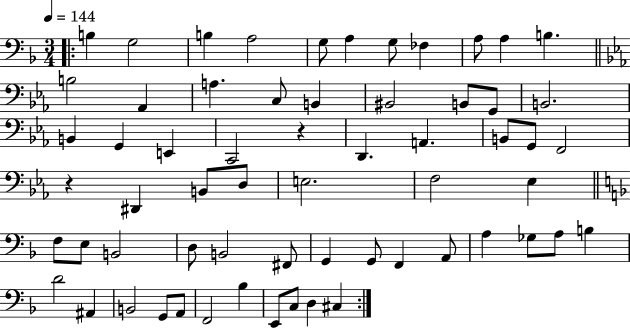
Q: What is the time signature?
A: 3/4